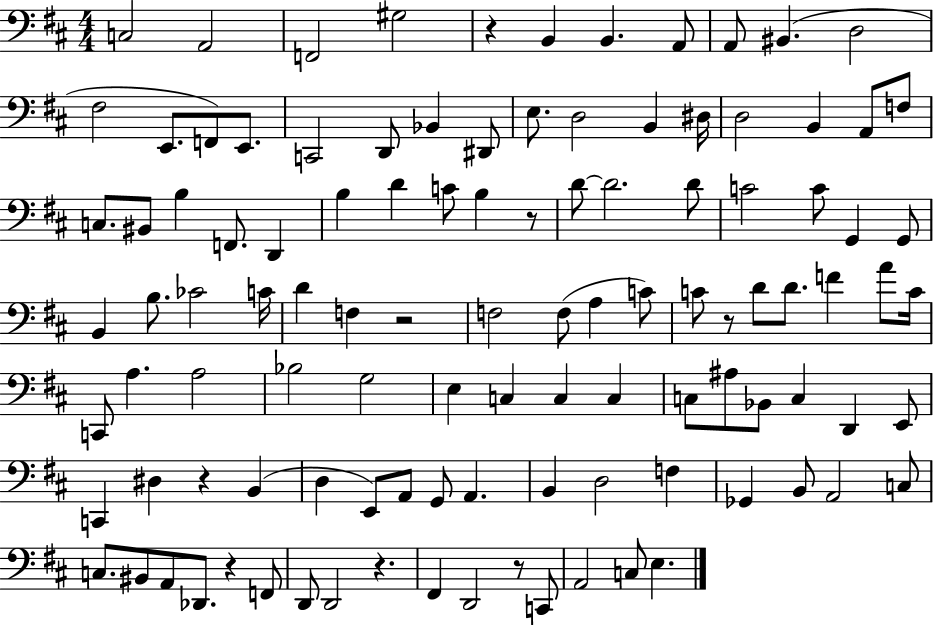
X:1
T:
M:4/4
L:1/8
K:D clef=bass
=C,4 A,,4 | =F,,4 ^G,4 | z2 B,,2 B,,3 A,, | A,, (^B,,3 D,4 |
F,4 E,,3/2 =F,,) E,,3/2 | =C,,4 D,, _B,,2 ^D,, | E,3/2 D,4 B,,2 ^D,/2 | D,4 B,,2 A,, =F, |
=C,3/2 ^B,, =B,2 =F,,3/2 D,,2 | B,2 D2 =C B,2 z | D- D6 D | =C4 =C G,,2 G,, |
B,,2 B,3/2 _C4 =C/2 | D2 =F,2 z4 | =F,4 (=F, A,2 =C) | =C z D D3/2 =F2 A =C/2 |
=C,, A,3 A,4 | _B,4 G,4 | E,2 =C,2 =C,2 =C,2 | =C, ^A, _B,, =C,2 D,,2 E,, |
=C,,2 ^D,2 z2 (B,,2 | D,2 E,,) A,, G,, A,,3 | B,,2 D,4 =F,2 | _G,,2 B,, A,,4 =C, |
=C,3/2 ^B,, A,, _D,,3/2 z2 =F,, | D,, D,,4 z3 | F,,2 D,,4 z =C,, | A,,4 =C, E,3 |]